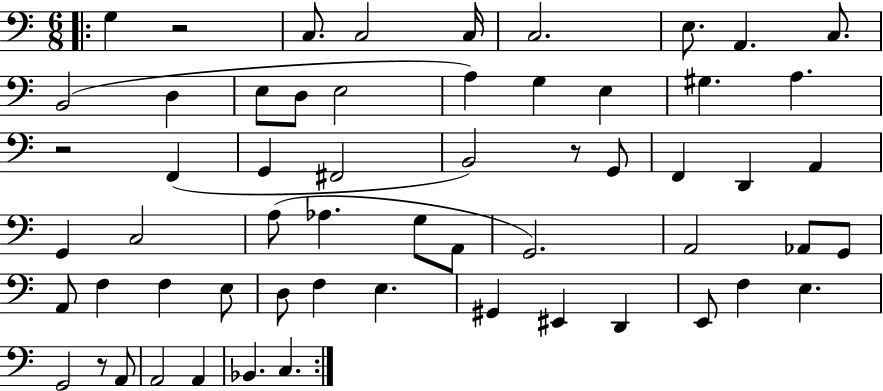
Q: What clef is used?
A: bass